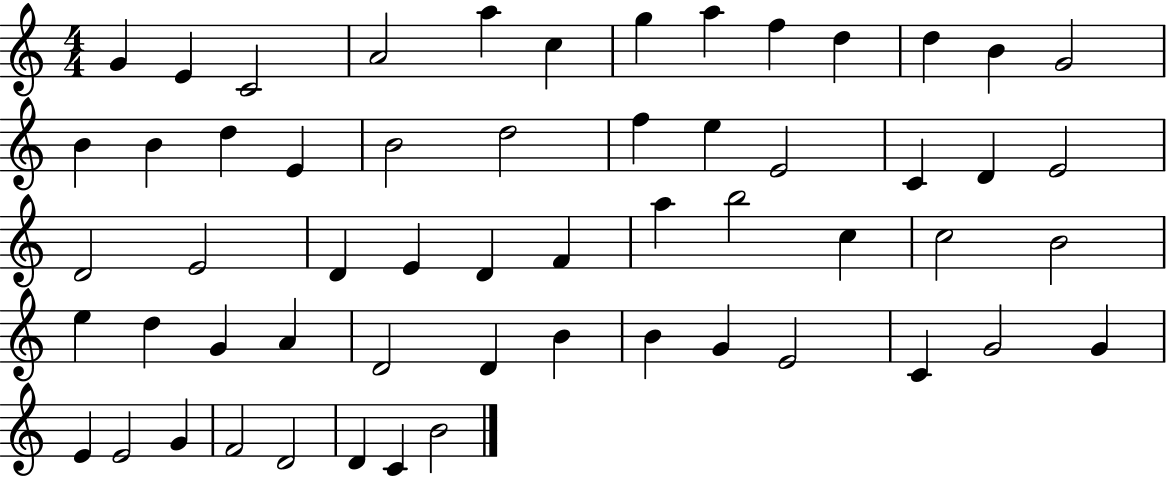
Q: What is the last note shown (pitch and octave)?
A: B4